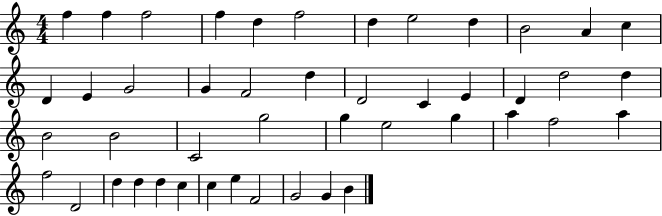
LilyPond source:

{
  \clef treble
  \numericTimeSignature
  \time 4/4
  \key c \major
  f''4 f''4 f''2 | f''4 d''4 f''2 | d''4 e''2 d''4 | b'2 a'4 c''4 | \break d'4 e'4 g'2 | g'4 f'2 d''4 | d'2 c'4 e'4 | d'4 d''2 d''4 | \break b'2 b'2 | c'2 g''2 | g''4 e''2 g''4 | a''4 f''2 a''4 | \break f''2 d'2 | d''4 d''4 d''4 c''4 | c''4 e''4 f'2 | g'2 g'4 b'4 | \break \bar "|."
}